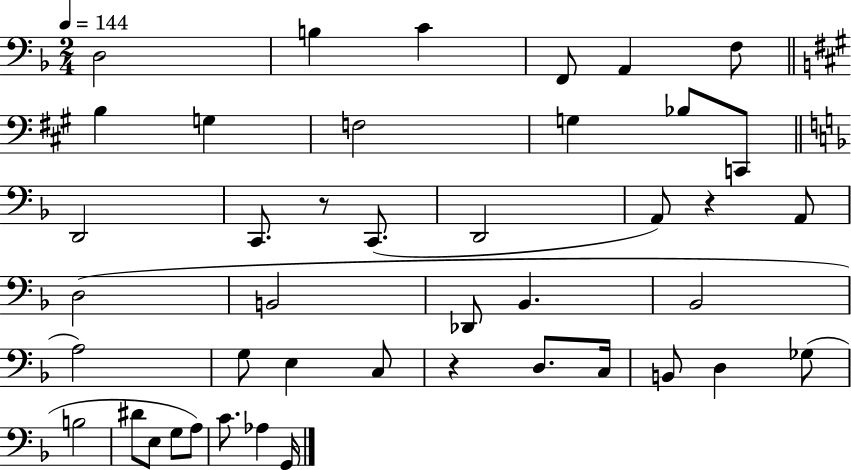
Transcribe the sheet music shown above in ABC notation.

X:1
T:
M:2/4
L:1/8
Q:1/4=144
K:F clef=bass
D,4 | =B,2 C2 | F,, A,,2 F, ||
K:A clef=bass
B,2 =G,2 | =F,4 | =G,2 _B, =C,, ||
K:F clef=bass
D,,4 | C,,3/2 z (C,,3/2 | D,,4 | A,,) z2 A,, |
(D,4 | =B,,4 | _D,, B,,3 | B,,4 |
A,4) | G, E,2 C, | z2 D,3/2 C,/2 | =B,, D,2 (_G, |
=B,4 | ^D E, G, A,) | C3/2 _A,2 G,,/2 |]